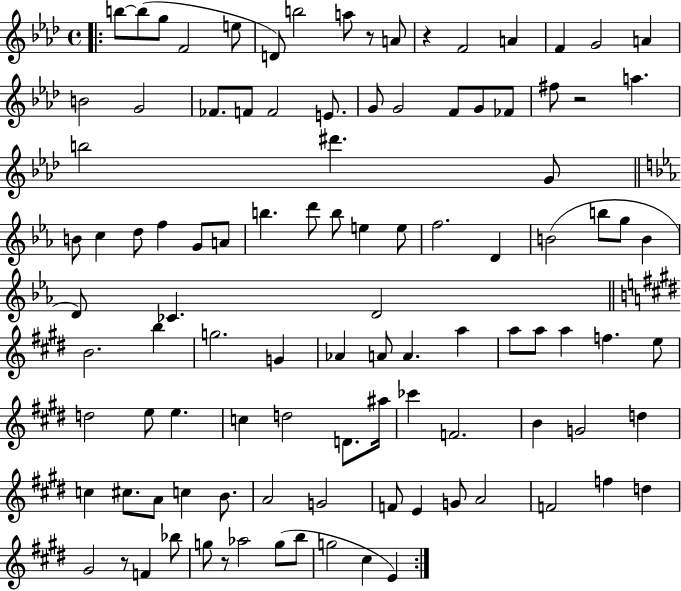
{
  \clef treble
  \time 4/4
  \defaultTimeSignature
  \key aes \major
  \repeat volta 2 { \bar ".|:" b''8~ b''8( g''8 f'2 e''8 | d'8) b''2 a''8 r8 a'8 | r4 f'2 a'4 | f'4 g'2 a'4 | \break b'2 g'2 | fes'8. f'8 f'2 e'8. | g'8 g'2 f'8 g'8 fes'8 | fis''8 r2 a''4. | \break b''2 dis'''4. g'8 | \bar "||" \break \key ees \major b'8 c''4 d''8 f''4 g'8 a'8 | b''4. d'''8 b''8 e''4 e''8 | f''2. d'4 | b'2( b''8 g''8 b'4 | \break d'8) ces'4. d'2 | \bar "||" \break \key e \major b'2. b''4 | g''2. g'4 | aes'4 a'8 a'4. a''4 | a''8 a''8 a''4 f''4. e''8 | \break d''2 e''8 e''4. | c''4 d''2 d'8. ais''16 | ces'''4 f'2. | b'4 g'2 d''4 | \break c''4 cis''8. a'8 c''4 b'8. | a'2 g'2 | f'8 e'4 g'8 a'2 | f'2 f''4 d''4 | \break gis'2 r8 f'4 bes''8 | g''8 r8 aes''2 g''8( b''8 | g''2 cis''4 e'4) | }
}